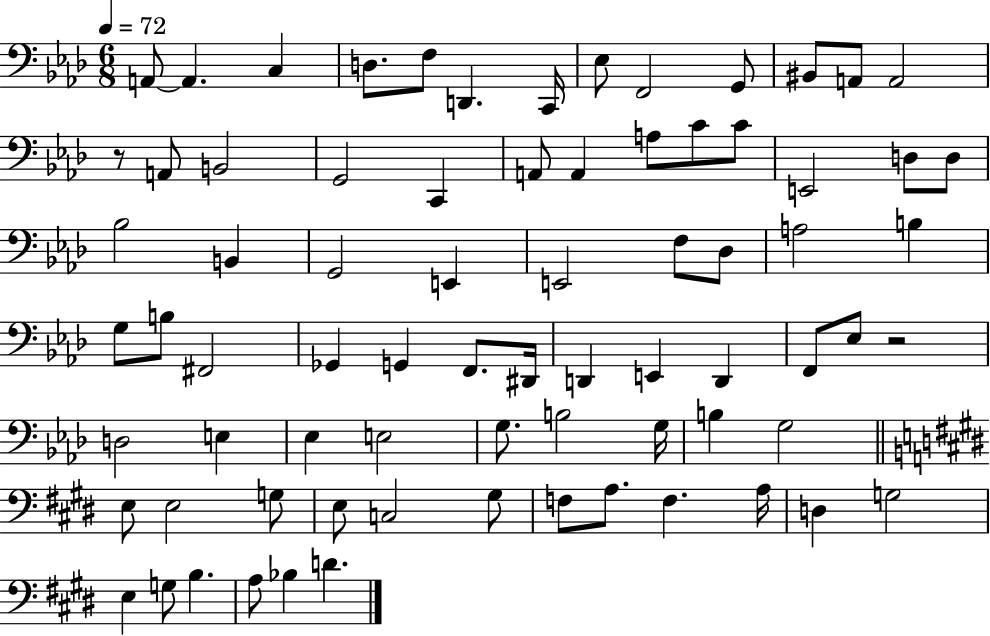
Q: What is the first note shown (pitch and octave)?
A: A2